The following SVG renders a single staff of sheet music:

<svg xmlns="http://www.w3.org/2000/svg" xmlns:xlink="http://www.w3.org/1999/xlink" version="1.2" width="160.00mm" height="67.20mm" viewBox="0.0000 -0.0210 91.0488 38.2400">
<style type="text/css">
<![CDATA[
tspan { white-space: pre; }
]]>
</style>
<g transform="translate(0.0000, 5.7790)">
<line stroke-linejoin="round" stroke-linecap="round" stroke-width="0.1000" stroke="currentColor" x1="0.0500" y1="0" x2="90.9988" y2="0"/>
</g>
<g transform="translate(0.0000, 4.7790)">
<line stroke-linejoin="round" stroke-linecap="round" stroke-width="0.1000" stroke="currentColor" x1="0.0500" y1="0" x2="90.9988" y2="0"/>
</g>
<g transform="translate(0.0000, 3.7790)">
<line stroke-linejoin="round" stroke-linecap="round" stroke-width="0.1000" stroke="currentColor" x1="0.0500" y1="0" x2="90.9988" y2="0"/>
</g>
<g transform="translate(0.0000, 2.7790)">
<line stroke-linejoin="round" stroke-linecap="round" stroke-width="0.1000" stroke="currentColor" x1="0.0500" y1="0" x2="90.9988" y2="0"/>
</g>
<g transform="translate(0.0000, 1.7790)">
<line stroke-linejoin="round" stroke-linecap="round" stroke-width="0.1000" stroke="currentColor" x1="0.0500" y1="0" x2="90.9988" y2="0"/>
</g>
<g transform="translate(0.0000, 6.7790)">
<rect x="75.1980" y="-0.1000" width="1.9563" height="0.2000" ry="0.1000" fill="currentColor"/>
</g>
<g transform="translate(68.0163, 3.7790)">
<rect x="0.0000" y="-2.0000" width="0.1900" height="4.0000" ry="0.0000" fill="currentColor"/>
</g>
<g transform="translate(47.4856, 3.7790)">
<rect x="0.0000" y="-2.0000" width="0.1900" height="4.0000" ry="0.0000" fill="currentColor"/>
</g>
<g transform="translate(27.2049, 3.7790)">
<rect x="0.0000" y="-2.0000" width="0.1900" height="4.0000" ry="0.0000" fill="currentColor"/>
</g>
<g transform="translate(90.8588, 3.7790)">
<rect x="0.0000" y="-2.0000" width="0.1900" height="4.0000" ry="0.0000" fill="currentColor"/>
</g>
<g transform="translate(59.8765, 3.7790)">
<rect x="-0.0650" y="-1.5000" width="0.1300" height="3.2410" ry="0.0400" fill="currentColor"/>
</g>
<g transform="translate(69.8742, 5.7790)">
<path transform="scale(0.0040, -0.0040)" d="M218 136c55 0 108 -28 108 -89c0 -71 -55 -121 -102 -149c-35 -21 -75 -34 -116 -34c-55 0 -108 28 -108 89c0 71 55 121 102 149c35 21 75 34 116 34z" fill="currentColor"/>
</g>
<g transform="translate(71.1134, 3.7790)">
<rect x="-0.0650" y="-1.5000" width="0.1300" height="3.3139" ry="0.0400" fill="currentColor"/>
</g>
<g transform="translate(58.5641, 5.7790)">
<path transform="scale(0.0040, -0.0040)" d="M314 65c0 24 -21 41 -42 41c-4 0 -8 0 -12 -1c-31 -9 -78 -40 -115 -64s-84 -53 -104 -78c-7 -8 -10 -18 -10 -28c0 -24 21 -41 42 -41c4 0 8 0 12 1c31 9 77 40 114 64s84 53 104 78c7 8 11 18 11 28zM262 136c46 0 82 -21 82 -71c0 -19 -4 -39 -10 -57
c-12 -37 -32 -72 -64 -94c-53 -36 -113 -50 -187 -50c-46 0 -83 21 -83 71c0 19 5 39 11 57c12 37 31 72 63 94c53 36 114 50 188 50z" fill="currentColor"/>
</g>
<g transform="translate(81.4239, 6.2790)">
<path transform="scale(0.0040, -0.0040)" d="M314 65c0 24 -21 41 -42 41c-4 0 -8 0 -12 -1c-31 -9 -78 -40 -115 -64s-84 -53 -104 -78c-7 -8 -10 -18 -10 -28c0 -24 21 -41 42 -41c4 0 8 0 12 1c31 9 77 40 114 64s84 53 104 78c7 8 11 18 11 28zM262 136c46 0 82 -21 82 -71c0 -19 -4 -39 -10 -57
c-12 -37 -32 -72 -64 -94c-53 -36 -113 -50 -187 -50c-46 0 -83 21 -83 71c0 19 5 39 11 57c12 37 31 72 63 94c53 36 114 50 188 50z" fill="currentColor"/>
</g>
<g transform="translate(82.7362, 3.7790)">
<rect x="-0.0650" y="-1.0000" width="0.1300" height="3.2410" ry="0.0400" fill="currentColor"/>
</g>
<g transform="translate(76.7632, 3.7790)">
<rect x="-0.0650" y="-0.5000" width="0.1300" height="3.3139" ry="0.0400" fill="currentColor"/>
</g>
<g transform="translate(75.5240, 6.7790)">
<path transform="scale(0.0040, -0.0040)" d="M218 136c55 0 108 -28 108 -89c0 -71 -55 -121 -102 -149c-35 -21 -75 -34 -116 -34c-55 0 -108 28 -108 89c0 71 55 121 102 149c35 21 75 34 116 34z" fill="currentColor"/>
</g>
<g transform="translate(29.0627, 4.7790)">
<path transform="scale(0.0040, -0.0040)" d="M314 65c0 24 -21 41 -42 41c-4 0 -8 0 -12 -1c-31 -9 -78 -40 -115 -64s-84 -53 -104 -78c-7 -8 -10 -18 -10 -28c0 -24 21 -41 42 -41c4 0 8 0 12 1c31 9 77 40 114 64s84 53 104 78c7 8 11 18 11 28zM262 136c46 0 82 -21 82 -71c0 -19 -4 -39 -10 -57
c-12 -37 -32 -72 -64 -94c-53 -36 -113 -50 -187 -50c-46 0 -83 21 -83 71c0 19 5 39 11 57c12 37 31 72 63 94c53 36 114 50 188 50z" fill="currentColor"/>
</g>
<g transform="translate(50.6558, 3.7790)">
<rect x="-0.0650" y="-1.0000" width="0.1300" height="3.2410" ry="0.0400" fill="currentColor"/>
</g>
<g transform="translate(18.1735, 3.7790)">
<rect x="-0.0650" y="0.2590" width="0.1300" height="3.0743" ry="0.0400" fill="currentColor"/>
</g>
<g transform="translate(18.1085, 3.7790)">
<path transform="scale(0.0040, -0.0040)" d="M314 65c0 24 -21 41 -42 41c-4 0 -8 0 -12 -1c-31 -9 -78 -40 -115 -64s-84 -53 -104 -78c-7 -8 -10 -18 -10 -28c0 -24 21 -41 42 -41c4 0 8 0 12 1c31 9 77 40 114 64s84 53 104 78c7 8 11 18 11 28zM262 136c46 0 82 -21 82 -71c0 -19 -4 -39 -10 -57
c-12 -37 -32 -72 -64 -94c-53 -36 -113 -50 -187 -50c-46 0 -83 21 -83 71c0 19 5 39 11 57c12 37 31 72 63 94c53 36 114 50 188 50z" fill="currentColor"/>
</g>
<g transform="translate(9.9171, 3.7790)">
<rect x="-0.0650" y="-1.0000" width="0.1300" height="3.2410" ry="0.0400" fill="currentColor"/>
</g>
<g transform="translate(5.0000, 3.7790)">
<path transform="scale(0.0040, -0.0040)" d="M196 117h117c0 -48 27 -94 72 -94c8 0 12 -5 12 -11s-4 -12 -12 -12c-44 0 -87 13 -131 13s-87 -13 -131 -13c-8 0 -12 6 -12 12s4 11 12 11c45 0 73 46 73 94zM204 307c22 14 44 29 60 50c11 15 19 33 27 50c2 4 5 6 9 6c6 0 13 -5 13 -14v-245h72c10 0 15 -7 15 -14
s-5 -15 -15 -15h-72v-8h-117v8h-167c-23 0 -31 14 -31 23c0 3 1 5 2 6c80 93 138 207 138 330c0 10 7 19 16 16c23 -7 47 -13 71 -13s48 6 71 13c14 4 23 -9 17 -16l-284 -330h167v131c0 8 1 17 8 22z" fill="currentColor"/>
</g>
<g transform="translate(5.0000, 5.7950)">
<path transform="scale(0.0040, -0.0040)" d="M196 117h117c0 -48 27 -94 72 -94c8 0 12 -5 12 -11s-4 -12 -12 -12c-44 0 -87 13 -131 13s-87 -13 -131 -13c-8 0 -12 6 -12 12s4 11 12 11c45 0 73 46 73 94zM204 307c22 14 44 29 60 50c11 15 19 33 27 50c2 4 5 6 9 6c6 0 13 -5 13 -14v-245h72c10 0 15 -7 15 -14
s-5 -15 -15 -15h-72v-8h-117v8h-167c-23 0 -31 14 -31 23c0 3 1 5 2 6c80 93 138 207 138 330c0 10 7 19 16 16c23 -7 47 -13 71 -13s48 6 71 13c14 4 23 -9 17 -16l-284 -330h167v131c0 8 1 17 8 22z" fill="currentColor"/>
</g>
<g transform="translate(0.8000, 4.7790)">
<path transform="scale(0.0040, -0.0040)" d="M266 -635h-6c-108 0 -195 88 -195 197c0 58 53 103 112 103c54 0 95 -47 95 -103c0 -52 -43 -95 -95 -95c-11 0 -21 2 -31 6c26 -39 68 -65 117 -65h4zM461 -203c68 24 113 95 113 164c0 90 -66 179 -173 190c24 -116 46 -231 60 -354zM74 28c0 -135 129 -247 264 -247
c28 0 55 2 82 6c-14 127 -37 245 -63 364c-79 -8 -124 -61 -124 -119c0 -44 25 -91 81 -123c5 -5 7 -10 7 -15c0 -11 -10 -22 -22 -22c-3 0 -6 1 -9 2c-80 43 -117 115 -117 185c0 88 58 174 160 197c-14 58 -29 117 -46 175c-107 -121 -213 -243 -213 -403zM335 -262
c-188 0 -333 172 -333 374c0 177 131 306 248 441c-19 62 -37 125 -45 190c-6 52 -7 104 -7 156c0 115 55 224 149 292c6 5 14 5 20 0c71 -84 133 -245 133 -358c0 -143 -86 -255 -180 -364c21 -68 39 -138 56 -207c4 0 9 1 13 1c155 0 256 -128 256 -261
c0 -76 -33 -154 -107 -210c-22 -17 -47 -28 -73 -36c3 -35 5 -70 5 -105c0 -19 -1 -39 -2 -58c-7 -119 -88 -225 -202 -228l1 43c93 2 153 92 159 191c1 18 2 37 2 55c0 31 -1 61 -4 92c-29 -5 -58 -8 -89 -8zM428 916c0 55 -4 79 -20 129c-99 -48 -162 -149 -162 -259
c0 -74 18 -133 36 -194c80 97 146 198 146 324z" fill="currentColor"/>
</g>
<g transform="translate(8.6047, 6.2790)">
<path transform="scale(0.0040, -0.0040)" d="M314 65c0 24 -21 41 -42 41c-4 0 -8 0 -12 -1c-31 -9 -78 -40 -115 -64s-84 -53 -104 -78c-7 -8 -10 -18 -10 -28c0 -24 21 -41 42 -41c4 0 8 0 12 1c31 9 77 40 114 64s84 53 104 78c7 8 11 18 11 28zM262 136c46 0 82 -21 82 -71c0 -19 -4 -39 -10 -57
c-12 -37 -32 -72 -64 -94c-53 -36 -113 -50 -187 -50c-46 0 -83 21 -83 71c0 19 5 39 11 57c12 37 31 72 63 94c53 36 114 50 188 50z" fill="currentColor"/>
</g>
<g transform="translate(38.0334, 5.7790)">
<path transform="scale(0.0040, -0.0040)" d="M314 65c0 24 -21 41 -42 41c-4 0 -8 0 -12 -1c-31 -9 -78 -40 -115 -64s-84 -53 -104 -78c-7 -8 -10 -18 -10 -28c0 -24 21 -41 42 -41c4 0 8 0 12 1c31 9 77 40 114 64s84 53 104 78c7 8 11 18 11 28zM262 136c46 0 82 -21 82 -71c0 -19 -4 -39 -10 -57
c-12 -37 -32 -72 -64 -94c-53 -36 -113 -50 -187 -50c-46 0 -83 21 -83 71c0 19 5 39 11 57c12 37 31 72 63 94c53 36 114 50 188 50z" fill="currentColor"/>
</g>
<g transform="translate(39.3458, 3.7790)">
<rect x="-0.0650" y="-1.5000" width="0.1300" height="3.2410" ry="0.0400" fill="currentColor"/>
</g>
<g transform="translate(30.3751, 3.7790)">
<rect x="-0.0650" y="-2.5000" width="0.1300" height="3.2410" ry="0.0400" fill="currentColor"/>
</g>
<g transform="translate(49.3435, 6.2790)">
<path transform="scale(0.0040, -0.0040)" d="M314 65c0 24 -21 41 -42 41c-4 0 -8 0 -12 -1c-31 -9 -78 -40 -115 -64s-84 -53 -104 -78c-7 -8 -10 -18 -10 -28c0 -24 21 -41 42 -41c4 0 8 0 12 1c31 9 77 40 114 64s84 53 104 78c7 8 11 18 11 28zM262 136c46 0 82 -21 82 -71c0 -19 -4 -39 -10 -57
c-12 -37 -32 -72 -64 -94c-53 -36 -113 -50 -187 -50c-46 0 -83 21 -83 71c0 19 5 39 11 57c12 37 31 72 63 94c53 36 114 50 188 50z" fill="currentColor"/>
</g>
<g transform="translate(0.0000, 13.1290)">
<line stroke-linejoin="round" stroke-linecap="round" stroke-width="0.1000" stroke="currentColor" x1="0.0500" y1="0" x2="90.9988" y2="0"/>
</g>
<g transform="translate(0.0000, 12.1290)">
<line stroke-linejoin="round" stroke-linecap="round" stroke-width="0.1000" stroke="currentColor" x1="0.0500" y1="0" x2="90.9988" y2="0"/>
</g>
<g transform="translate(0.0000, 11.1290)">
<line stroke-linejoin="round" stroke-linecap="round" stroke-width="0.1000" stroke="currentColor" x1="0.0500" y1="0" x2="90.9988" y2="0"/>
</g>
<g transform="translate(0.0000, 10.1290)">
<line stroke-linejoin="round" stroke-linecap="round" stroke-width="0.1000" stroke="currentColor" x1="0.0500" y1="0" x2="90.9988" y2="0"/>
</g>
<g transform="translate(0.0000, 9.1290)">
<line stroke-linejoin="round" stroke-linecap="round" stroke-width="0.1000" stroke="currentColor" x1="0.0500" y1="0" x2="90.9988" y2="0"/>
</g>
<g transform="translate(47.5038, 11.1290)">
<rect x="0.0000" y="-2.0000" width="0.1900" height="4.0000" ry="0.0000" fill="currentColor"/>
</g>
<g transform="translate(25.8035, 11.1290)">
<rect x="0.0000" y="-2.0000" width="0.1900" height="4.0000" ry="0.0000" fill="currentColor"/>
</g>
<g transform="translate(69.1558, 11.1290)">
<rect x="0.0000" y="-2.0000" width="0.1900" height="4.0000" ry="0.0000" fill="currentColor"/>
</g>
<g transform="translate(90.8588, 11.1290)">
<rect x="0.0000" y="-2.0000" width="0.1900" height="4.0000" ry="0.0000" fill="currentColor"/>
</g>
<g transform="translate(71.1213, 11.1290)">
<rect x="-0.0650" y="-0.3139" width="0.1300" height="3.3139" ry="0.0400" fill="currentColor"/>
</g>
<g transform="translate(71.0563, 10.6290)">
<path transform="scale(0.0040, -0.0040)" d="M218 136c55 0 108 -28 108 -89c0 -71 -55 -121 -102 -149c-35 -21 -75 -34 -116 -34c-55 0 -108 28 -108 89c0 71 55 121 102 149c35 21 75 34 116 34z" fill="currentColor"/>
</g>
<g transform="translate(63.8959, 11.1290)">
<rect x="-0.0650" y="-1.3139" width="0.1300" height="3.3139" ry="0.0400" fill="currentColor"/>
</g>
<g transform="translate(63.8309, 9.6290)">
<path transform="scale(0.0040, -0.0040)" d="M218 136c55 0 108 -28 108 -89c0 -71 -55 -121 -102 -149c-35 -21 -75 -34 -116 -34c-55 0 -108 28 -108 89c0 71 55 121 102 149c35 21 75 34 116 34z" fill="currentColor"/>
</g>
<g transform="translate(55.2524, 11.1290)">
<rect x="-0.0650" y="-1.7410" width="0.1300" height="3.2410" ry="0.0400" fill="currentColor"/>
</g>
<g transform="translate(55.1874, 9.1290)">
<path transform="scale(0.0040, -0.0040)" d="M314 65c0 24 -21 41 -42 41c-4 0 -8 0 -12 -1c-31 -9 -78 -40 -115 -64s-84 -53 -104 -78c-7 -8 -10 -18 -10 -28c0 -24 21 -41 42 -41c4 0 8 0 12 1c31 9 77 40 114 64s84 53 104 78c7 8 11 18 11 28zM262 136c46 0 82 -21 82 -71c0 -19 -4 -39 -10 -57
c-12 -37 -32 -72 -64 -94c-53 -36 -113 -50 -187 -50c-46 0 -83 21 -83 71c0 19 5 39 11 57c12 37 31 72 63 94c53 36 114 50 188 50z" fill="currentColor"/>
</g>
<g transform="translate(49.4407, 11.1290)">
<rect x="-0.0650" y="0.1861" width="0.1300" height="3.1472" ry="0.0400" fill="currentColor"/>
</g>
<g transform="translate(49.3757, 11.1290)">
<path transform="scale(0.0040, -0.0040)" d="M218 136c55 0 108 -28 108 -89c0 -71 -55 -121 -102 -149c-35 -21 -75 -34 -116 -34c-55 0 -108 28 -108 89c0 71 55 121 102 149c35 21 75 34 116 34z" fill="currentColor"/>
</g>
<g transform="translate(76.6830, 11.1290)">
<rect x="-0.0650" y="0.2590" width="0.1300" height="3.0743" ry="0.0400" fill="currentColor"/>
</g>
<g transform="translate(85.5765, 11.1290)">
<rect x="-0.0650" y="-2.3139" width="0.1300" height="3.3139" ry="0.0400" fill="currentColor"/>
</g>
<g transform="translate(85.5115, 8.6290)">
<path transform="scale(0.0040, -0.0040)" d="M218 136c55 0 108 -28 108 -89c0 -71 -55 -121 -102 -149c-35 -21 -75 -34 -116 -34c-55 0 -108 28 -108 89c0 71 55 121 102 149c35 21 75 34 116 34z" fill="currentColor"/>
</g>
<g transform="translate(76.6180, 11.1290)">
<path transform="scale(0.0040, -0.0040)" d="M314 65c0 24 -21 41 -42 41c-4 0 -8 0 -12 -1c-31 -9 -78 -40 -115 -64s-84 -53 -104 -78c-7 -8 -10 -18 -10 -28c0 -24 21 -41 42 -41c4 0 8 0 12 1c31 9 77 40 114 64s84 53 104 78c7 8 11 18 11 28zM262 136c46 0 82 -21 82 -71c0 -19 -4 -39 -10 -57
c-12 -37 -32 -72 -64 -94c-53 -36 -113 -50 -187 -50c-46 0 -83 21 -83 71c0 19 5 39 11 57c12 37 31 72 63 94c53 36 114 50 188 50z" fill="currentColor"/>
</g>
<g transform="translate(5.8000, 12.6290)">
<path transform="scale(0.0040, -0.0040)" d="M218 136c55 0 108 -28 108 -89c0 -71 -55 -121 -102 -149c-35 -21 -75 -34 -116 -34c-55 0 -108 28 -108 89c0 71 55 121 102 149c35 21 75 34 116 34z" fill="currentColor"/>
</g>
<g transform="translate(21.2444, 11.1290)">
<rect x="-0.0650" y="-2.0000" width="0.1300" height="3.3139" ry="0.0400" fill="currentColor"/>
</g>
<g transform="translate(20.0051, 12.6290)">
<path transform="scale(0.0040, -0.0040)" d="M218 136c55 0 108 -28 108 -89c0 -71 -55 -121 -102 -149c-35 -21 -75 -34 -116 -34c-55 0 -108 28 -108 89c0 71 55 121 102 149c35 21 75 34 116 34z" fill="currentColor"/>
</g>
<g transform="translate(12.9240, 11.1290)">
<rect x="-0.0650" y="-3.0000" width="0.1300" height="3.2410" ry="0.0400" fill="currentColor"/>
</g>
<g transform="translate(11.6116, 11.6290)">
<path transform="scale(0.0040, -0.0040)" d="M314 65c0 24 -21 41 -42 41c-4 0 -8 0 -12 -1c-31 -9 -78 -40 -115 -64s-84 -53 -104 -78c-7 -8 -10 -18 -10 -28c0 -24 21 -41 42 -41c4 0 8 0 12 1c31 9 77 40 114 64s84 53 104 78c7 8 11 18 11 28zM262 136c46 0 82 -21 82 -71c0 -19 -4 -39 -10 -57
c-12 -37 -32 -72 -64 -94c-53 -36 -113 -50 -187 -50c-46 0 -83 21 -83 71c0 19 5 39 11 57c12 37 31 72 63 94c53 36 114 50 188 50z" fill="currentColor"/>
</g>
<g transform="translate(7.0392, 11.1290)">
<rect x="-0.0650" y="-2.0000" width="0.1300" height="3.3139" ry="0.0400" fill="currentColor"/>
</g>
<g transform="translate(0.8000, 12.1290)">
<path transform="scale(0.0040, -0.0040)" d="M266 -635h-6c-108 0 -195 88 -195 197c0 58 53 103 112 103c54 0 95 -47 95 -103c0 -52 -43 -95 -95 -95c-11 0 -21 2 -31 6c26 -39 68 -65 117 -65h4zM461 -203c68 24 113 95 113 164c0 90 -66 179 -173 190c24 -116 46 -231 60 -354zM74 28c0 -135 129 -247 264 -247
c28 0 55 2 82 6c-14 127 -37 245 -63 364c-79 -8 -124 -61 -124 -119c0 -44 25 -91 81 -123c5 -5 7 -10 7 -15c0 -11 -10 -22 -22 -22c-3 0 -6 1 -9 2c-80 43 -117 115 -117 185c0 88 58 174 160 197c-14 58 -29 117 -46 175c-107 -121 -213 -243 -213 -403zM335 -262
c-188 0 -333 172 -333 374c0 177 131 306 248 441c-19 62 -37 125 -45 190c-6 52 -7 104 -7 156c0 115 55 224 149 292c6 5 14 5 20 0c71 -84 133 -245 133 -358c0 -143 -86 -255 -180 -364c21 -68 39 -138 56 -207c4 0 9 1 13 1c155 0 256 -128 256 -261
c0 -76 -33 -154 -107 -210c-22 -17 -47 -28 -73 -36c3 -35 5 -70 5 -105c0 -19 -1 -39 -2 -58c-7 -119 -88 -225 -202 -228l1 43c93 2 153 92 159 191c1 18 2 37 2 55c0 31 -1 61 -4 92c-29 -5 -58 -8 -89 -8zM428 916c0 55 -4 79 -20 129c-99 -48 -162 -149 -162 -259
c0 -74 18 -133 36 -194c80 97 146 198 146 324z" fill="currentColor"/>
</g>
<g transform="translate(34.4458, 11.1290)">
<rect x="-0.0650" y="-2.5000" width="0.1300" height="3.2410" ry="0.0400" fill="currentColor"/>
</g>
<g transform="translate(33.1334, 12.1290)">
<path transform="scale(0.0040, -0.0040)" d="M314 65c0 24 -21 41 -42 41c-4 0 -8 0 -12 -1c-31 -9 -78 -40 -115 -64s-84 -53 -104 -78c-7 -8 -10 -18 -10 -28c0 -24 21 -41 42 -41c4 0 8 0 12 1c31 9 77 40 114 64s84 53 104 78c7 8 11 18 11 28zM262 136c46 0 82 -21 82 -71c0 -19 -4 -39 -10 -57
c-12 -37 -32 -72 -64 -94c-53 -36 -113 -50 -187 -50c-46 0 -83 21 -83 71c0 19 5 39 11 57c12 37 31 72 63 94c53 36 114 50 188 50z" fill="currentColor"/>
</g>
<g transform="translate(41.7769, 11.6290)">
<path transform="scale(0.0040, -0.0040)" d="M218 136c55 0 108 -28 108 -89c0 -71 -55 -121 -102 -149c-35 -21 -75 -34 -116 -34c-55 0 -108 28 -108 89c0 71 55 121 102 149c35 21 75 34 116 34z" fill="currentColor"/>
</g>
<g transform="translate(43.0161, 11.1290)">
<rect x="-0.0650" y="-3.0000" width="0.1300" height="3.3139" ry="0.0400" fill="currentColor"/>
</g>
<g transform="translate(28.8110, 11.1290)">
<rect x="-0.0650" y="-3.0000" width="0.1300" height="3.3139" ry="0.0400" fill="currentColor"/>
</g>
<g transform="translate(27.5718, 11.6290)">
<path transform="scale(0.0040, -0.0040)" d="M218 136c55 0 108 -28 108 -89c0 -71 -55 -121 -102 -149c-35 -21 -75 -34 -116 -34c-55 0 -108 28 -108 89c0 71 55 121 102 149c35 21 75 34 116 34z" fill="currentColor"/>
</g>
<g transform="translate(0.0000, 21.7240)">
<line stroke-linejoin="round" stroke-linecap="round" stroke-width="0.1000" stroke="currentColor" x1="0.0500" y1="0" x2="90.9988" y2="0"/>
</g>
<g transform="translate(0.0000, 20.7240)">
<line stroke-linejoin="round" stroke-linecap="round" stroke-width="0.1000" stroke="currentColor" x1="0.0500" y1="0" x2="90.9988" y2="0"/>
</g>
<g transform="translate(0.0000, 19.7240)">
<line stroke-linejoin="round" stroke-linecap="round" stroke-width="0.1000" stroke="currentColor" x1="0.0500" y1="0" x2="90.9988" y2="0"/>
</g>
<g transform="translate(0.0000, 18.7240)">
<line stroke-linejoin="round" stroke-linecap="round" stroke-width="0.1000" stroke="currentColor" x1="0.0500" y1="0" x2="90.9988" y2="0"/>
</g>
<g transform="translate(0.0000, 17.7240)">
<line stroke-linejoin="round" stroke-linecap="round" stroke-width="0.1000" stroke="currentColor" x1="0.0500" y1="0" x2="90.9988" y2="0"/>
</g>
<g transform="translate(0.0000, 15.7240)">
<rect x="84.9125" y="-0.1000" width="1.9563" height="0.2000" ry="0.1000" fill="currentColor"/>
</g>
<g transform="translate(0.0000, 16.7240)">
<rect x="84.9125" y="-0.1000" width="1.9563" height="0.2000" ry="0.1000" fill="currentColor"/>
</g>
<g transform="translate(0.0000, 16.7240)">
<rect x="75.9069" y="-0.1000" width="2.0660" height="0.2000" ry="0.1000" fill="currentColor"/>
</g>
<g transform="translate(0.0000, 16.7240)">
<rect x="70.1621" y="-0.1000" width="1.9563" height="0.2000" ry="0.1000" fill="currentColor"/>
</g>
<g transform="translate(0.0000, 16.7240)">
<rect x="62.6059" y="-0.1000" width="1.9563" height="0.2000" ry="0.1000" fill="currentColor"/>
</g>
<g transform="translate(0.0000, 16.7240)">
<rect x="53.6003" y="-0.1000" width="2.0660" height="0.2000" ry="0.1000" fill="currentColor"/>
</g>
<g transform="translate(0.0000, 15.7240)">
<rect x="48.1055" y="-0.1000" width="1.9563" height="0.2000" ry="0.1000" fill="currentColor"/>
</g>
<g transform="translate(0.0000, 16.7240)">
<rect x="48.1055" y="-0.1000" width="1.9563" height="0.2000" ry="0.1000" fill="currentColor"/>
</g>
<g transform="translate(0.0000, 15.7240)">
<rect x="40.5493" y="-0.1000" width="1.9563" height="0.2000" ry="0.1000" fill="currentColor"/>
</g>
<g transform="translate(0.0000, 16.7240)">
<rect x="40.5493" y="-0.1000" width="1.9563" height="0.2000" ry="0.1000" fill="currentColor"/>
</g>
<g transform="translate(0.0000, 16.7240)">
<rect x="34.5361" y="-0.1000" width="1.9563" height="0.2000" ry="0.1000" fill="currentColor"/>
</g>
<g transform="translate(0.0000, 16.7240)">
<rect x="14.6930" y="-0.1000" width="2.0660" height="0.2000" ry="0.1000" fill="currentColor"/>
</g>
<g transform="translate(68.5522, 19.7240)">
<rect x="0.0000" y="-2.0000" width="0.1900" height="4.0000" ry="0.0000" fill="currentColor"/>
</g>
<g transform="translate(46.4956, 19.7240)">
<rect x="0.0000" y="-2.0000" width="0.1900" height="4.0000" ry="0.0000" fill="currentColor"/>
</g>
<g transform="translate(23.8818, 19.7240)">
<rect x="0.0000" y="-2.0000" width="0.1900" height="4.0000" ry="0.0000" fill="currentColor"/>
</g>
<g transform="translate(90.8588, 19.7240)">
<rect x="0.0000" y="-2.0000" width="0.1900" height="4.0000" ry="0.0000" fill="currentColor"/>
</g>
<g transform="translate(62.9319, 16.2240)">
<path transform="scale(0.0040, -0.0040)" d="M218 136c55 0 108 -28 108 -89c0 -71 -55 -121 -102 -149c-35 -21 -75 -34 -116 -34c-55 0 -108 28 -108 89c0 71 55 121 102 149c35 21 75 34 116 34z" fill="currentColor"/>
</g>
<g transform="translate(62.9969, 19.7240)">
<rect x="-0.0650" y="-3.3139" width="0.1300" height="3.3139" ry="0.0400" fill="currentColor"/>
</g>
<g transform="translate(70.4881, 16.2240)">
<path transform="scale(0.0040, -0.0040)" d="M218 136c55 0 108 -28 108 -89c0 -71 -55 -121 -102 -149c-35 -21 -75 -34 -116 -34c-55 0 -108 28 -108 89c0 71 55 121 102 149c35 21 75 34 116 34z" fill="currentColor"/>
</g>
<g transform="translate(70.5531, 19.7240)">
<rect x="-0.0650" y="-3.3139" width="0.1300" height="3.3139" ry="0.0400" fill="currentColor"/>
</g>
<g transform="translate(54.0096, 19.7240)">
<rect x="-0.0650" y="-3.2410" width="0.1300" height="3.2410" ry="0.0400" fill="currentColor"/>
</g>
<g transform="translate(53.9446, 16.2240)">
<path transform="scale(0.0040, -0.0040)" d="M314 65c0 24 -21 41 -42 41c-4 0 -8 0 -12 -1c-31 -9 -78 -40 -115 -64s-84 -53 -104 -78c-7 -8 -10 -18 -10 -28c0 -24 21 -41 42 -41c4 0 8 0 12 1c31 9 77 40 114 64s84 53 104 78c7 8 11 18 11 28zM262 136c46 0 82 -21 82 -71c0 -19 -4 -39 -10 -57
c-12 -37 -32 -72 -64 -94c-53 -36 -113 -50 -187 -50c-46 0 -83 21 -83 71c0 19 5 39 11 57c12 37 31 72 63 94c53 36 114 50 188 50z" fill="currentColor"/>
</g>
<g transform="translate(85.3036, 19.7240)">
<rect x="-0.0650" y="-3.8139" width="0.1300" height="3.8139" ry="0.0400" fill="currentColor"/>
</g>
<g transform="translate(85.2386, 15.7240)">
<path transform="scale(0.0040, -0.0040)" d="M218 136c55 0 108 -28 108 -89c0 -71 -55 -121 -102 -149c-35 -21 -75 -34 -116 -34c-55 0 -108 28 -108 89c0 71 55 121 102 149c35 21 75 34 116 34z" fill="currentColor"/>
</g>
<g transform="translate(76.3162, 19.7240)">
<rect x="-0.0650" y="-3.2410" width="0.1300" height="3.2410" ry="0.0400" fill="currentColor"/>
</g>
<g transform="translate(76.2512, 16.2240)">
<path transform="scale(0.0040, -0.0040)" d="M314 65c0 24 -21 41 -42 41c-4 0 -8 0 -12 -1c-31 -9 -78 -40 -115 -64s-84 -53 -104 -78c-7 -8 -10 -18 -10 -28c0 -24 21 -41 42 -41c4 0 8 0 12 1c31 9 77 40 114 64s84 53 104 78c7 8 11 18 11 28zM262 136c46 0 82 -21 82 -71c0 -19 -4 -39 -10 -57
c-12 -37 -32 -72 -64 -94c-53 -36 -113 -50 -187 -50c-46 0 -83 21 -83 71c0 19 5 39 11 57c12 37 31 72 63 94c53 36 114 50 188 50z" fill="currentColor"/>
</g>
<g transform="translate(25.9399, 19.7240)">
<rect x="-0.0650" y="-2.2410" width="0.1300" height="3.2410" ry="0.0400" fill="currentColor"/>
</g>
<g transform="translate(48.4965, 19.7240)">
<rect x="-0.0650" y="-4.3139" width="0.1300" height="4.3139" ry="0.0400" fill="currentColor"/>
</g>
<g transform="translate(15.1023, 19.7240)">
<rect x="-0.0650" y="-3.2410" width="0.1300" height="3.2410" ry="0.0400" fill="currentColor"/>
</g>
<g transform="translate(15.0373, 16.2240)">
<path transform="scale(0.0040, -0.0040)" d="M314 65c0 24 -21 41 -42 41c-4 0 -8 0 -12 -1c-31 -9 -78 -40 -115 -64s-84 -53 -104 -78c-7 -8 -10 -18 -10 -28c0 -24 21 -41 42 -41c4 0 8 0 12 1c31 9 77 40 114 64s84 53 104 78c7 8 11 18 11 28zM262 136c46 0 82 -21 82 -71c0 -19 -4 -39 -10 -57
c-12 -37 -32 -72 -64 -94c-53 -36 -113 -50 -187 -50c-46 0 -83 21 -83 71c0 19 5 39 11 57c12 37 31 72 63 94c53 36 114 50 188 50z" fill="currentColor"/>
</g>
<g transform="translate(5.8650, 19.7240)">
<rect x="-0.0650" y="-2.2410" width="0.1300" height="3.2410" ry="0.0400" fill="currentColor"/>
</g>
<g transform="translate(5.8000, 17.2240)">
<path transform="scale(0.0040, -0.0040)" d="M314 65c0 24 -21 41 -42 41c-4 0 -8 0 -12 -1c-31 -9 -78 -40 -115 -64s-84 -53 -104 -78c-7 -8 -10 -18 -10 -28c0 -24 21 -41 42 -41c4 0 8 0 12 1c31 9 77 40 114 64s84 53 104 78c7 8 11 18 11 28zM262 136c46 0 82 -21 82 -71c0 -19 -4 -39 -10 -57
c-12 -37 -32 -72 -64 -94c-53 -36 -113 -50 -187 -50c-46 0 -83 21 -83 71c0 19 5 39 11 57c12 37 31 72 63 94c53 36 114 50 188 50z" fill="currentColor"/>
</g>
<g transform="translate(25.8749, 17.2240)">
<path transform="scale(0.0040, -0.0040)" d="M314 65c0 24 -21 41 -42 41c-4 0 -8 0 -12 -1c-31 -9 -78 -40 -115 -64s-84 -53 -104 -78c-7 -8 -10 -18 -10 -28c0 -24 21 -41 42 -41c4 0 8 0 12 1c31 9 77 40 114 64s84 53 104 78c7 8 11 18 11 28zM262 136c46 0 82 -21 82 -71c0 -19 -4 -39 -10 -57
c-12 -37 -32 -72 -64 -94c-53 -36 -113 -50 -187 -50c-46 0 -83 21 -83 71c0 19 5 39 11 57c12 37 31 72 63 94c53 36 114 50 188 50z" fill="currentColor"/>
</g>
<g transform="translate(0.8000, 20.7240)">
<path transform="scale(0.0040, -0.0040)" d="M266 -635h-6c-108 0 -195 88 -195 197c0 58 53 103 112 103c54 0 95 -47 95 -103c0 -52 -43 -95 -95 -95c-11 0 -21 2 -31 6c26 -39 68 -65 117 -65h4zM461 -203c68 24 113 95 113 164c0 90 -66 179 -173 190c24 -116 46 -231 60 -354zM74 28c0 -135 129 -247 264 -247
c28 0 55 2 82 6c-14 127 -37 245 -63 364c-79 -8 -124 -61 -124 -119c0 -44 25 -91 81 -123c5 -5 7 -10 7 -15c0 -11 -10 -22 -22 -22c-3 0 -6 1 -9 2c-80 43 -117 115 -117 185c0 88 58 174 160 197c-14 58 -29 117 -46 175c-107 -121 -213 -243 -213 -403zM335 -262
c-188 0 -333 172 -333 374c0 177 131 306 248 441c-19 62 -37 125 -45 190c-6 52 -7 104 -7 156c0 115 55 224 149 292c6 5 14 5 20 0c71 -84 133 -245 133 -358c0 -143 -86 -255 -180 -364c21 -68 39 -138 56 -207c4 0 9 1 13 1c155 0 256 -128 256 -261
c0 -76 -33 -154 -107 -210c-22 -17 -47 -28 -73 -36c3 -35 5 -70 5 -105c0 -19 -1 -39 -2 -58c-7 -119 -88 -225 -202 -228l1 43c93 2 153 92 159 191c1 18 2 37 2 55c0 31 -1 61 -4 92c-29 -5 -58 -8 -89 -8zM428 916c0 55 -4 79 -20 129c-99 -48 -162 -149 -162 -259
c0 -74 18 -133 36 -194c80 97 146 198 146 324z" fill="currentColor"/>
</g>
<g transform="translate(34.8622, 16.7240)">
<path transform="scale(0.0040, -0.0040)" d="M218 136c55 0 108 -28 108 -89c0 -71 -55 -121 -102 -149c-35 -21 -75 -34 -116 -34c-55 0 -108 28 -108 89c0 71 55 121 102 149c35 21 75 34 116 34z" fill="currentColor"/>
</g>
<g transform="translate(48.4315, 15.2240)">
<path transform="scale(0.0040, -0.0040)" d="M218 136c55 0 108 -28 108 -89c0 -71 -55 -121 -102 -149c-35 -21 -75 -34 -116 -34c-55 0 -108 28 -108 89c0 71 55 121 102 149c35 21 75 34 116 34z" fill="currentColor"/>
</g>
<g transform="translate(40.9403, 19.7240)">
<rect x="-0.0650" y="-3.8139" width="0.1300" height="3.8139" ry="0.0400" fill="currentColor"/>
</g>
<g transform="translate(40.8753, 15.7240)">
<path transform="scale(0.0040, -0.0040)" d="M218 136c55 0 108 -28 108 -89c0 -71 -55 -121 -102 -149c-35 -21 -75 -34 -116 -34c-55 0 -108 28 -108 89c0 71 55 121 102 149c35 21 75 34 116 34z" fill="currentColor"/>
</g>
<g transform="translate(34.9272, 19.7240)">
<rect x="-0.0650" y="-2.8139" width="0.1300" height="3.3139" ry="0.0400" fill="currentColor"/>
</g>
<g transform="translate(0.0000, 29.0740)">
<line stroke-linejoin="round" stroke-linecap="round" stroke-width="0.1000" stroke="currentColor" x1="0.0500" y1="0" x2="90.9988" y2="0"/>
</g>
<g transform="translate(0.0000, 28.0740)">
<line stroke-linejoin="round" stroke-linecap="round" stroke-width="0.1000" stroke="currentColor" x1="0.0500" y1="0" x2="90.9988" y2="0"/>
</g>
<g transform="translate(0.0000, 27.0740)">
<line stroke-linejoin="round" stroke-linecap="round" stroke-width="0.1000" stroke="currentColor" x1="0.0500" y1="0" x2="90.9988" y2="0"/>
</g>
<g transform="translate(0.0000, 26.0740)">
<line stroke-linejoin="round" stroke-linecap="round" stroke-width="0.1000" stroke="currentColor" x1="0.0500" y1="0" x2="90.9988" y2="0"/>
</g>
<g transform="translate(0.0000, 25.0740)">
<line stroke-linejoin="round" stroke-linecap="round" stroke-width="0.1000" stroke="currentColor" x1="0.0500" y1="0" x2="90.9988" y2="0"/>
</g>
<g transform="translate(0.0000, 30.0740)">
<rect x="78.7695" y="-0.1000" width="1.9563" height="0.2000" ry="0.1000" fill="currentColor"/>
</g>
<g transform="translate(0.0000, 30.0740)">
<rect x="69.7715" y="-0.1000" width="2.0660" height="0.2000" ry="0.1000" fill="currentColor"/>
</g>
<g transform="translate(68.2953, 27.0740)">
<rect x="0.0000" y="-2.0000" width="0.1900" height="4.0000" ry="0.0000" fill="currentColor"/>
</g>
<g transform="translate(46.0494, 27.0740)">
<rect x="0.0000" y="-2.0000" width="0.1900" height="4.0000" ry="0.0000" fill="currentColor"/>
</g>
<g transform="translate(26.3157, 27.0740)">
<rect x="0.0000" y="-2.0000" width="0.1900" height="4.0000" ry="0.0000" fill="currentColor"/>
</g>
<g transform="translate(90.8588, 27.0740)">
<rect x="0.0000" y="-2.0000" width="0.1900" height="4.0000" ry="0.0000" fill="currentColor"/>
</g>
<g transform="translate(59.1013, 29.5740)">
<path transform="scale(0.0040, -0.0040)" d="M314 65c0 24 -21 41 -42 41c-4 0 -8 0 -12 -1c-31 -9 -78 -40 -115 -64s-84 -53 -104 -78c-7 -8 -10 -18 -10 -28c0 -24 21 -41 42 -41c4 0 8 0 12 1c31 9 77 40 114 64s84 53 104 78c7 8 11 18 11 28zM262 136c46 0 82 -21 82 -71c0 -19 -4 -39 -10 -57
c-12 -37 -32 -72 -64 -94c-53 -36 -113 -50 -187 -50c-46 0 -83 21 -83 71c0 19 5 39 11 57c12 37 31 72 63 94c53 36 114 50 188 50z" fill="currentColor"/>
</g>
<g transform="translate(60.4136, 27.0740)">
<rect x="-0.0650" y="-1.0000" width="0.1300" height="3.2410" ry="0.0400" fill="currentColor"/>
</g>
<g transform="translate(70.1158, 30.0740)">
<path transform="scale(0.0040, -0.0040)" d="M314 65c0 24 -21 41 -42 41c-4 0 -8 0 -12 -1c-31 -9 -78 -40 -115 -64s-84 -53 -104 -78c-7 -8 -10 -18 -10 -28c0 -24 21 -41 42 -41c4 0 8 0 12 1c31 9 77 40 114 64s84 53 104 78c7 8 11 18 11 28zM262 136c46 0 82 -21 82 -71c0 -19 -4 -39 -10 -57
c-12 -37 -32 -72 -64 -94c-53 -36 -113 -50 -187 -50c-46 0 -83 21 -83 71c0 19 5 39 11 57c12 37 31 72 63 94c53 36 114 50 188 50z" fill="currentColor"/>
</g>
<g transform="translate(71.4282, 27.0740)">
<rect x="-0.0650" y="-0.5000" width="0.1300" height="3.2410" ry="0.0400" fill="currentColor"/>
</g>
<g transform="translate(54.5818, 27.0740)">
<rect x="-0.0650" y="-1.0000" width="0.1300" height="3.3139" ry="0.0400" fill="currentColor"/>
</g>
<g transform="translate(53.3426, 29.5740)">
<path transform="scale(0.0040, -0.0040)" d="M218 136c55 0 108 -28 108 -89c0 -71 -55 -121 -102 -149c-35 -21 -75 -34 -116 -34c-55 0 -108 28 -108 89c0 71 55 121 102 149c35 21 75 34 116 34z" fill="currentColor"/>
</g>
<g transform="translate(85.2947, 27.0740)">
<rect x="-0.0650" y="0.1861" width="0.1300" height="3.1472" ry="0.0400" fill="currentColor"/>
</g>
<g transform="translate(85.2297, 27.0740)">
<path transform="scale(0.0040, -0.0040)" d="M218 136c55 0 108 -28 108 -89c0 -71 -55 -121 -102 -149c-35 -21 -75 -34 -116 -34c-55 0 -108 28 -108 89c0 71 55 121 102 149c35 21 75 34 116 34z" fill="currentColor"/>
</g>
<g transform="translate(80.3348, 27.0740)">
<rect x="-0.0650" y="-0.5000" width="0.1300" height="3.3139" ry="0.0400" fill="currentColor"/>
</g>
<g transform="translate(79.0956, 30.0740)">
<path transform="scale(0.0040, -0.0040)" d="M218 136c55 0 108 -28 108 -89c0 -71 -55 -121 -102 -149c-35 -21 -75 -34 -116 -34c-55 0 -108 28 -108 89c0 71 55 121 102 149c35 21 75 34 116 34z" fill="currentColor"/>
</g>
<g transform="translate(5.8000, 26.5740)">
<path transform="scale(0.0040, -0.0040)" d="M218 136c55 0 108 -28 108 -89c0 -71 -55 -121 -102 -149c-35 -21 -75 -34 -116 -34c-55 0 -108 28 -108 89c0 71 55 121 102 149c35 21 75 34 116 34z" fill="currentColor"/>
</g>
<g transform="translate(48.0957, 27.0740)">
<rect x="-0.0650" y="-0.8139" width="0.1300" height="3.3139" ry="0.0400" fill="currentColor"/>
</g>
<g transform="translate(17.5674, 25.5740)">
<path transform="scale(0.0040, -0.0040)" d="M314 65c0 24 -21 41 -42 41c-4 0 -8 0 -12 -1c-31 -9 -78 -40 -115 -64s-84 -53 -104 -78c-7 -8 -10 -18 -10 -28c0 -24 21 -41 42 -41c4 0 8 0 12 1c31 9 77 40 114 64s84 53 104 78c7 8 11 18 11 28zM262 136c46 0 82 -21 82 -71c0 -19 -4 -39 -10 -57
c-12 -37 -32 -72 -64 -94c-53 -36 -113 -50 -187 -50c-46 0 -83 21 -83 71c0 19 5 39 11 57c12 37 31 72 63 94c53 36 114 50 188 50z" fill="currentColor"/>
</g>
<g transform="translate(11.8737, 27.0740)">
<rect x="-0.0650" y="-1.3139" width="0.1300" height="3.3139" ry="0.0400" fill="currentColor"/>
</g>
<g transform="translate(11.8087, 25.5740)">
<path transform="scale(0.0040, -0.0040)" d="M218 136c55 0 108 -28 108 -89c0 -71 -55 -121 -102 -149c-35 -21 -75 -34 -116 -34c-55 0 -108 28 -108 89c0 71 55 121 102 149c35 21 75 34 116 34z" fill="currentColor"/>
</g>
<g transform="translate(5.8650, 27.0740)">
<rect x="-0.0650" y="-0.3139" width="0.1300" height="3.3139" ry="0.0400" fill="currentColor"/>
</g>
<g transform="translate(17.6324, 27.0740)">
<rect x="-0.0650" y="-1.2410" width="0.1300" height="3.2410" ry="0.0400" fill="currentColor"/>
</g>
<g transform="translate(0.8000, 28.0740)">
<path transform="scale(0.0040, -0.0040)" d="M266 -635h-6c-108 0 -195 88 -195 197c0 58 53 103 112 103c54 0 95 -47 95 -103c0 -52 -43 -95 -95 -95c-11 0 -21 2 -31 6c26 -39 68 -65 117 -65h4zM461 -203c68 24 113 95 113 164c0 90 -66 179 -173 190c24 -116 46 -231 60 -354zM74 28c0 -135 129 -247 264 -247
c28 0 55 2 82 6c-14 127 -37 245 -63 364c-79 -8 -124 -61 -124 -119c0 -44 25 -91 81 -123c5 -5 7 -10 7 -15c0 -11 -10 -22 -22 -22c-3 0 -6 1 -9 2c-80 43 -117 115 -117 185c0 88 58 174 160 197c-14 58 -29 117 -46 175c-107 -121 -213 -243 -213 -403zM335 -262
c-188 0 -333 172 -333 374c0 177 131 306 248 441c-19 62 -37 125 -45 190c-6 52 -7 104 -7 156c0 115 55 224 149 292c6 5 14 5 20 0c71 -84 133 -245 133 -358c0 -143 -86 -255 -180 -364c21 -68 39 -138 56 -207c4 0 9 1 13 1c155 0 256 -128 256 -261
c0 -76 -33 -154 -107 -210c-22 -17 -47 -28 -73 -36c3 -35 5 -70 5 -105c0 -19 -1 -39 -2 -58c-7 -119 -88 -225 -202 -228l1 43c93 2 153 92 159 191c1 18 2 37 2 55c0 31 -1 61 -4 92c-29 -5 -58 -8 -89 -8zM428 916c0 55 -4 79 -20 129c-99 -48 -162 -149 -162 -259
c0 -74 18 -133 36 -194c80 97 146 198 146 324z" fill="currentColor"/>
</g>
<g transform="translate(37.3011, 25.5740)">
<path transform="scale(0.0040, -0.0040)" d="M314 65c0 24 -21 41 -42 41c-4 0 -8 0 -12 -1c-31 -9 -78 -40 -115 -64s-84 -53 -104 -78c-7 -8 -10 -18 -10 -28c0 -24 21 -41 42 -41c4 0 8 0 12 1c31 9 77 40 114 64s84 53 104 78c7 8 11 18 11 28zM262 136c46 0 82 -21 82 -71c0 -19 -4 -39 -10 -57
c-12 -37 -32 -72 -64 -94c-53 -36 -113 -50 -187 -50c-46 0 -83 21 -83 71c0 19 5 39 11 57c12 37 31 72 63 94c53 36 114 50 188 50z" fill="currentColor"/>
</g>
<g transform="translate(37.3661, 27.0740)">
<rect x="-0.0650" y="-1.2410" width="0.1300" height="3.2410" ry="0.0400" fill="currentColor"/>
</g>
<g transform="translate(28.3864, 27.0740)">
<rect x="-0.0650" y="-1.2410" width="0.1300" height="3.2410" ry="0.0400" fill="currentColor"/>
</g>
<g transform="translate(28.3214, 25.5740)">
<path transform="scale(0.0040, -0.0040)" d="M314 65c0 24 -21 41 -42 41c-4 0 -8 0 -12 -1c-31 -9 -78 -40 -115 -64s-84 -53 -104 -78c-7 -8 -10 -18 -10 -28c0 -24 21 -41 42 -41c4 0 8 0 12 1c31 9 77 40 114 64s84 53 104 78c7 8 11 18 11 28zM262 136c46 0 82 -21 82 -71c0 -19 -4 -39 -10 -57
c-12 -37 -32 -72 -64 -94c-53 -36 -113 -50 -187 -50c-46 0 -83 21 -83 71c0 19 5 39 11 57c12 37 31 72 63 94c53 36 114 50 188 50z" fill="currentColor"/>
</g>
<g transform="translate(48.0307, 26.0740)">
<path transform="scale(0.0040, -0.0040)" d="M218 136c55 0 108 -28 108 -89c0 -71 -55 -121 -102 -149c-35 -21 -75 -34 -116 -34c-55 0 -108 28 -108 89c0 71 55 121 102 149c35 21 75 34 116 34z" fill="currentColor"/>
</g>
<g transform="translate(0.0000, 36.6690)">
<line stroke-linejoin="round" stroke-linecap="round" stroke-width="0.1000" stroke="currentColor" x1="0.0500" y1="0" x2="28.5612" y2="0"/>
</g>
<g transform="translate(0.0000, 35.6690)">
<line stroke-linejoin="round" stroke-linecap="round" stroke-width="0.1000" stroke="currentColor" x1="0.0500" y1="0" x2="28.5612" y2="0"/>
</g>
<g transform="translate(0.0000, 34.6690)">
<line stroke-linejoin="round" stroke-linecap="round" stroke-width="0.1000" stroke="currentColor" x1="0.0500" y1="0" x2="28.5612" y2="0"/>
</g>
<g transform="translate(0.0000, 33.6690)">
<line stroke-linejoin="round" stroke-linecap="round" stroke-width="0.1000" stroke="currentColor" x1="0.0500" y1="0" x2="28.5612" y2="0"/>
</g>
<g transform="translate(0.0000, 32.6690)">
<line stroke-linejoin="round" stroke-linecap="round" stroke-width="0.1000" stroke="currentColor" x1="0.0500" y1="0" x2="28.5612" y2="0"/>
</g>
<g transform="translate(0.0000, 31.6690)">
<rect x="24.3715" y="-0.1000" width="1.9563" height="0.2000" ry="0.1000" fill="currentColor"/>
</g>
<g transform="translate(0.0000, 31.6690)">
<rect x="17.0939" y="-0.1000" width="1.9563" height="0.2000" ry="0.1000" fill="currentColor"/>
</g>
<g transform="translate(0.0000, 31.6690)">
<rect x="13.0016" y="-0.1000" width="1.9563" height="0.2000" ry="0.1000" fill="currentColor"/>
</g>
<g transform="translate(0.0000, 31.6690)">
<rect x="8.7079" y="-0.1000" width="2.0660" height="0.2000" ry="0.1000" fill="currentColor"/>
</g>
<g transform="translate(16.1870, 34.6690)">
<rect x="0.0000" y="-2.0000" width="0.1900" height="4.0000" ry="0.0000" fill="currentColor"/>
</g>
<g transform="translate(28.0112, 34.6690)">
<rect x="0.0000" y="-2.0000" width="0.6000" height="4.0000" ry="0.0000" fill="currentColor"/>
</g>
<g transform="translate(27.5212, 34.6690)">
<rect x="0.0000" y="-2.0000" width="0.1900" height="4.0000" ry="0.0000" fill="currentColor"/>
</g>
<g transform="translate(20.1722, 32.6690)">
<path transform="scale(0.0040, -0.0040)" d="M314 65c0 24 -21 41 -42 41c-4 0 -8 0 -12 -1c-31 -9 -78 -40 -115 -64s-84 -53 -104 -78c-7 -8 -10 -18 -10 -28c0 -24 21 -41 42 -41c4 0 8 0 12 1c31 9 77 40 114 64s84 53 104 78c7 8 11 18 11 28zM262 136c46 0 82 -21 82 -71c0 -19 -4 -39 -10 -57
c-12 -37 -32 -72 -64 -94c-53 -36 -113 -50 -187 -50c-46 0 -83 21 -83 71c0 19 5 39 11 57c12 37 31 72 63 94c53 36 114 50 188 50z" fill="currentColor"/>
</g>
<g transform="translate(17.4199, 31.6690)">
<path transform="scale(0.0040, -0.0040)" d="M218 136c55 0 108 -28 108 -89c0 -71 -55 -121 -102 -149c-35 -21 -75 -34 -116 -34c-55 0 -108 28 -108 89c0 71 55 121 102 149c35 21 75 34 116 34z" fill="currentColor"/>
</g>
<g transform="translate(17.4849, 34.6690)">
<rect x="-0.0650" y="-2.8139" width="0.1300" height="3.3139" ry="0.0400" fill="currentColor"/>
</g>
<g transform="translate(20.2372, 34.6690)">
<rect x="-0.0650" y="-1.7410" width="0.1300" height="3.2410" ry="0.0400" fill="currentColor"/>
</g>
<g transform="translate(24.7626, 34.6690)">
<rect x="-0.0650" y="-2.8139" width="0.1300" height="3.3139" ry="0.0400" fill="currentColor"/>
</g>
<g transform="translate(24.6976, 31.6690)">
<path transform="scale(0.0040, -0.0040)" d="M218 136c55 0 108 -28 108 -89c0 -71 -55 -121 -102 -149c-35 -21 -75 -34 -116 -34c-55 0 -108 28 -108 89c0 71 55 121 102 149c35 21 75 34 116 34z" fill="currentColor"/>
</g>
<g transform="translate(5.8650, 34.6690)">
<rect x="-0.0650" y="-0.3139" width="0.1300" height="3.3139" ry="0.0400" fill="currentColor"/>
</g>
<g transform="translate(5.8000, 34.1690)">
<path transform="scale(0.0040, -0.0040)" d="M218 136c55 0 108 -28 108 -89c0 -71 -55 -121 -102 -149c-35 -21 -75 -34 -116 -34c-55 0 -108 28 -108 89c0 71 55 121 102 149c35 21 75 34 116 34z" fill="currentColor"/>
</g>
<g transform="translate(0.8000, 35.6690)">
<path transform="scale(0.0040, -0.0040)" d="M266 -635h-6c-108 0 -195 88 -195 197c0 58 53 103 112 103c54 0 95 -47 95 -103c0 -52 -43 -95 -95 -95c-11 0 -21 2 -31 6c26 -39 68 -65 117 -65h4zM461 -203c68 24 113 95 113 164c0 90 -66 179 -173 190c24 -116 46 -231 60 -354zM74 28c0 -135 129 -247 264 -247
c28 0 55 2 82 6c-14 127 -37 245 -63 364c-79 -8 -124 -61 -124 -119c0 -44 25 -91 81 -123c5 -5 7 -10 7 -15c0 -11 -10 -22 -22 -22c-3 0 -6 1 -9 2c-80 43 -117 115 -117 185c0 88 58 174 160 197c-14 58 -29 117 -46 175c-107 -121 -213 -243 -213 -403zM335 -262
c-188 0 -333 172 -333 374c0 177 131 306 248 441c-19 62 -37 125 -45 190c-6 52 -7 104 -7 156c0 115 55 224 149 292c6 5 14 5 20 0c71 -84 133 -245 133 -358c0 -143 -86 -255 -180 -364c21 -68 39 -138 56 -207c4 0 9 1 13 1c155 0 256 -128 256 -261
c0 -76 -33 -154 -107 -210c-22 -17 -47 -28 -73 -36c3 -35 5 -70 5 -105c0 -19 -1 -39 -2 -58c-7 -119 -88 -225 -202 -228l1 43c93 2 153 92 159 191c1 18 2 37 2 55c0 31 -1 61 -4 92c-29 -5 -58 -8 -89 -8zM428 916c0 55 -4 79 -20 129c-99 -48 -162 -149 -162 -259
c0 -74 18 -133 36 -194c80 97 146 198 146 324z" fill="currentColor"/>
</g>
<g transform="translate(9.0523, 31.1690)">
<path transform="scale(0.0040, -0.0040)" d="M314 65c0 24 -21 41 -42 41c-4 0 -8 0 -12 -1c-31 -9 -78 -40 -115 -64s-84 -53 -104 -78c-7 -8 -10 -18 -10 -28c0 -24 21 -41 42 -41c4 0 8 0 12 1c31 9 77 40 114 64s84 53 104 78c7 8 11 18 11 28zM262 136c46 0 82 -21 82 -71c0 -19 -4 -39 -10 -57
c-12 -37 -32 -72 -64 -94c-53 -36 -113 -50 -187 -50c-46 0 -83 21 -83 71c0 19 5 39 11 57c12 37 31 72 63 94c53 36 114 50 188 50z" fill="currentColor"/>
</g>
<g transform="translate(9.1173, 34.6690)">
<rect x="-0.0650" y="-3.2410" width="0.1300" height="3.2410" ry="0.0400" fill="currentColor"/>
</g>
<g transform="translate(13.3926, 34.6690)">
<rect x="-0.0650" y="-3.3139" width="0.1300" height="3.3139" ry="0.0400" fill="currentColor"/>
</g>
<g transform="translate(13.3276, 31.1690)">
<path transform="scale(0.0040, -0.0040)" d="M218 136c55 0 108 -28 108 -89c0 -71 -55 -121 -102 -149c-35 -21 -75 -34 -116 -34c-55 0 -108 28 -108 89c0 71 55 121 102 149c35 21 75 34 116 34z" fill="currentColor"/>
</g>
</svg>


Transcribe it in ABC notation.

X:1
T:
M:4/4
L:1/8
K:C
D4 B4 | G4 E4 | D4 E4 | E2 C2 D4 |
F2 A4 F2 | A2 G4 A2 | B2 f4 e2 | c2 B4 g2 |
g4 b4 | g4 a2 c'2 | d'2 b4 b2 | b2 b4 c'2 |
c2 e2 e4 | e4 e4 | d2 D2 D4 | C4 C2 B2 |
c2 b4 b2 | a2 f4 a2 |]